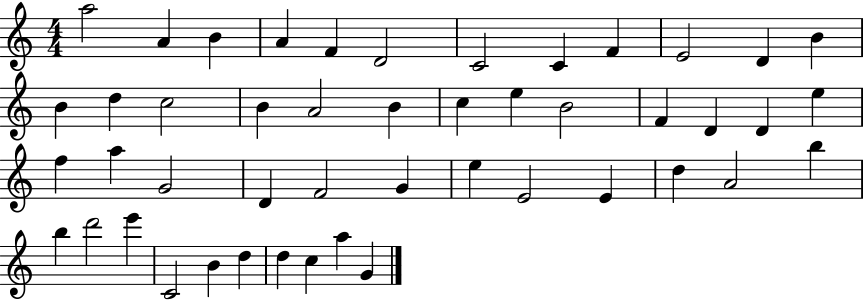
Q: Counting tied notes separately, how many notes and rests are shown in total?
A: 47